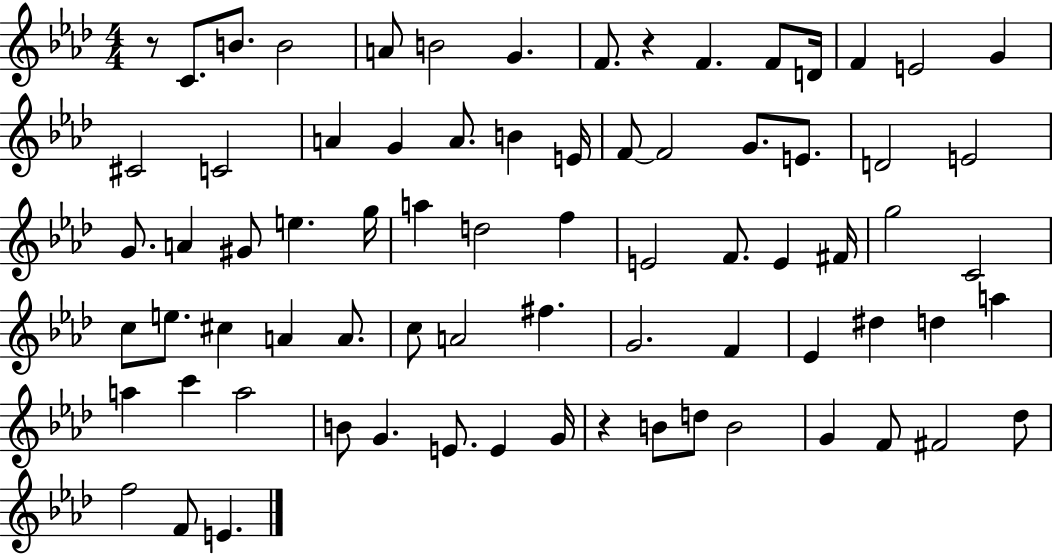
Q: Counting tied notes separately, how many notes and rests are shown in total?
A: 75